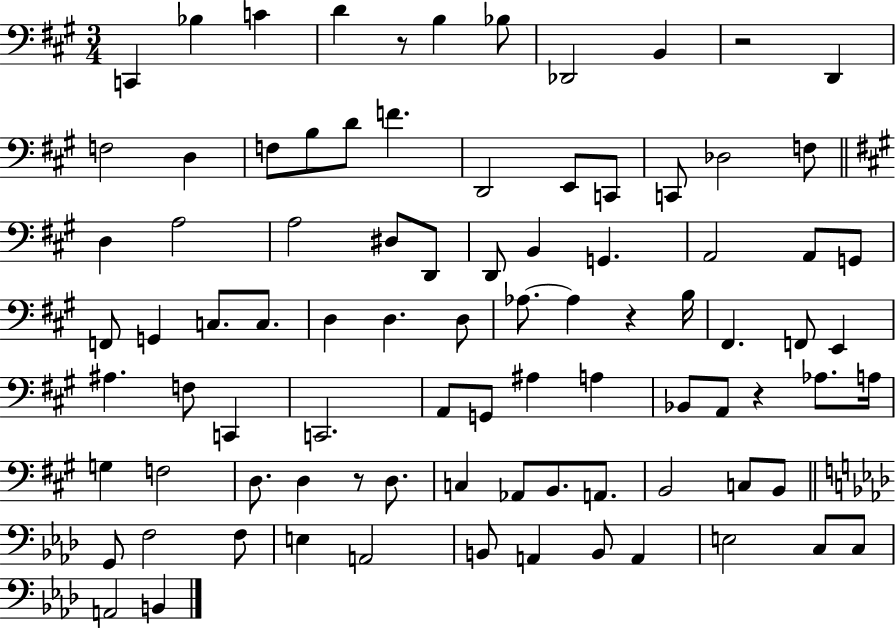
C2/q Bb3/q C4/q D4/q R/e B3/q Bb3/e Db2/h B2/q R/h D2/q F3/h D3/q F3/e B3/e D4/e F4/q. D2/h E2/e C2/e C2/e Db3/h F3/e D3/q A3/h A3/h D#3/e D2/e D2/e B2/q G2/q. A2/h A2/e G2/e F2/e G2/q C3/e. C3/e. D3/q D3/q. D3/e Ab3/e. Ab3/q R/q B3/s F#2/q. F2/e E2/q A#3/q. F3/e C2/q C2/h. A2/e G2/e A#3/q A3/q Bb2/e A2/e R/q Ab3/e. A3/s G3/q F3/h D3/e. D3/q R/e D3/e. C3/q Ab2/e B2/e. A2/e. B2/h C3/e B2/e G2/e F3/h F3/e E3/q A2/h B2/e A2/q B2/e A2/q E3/h C3/e C3/e A2/h B2/q